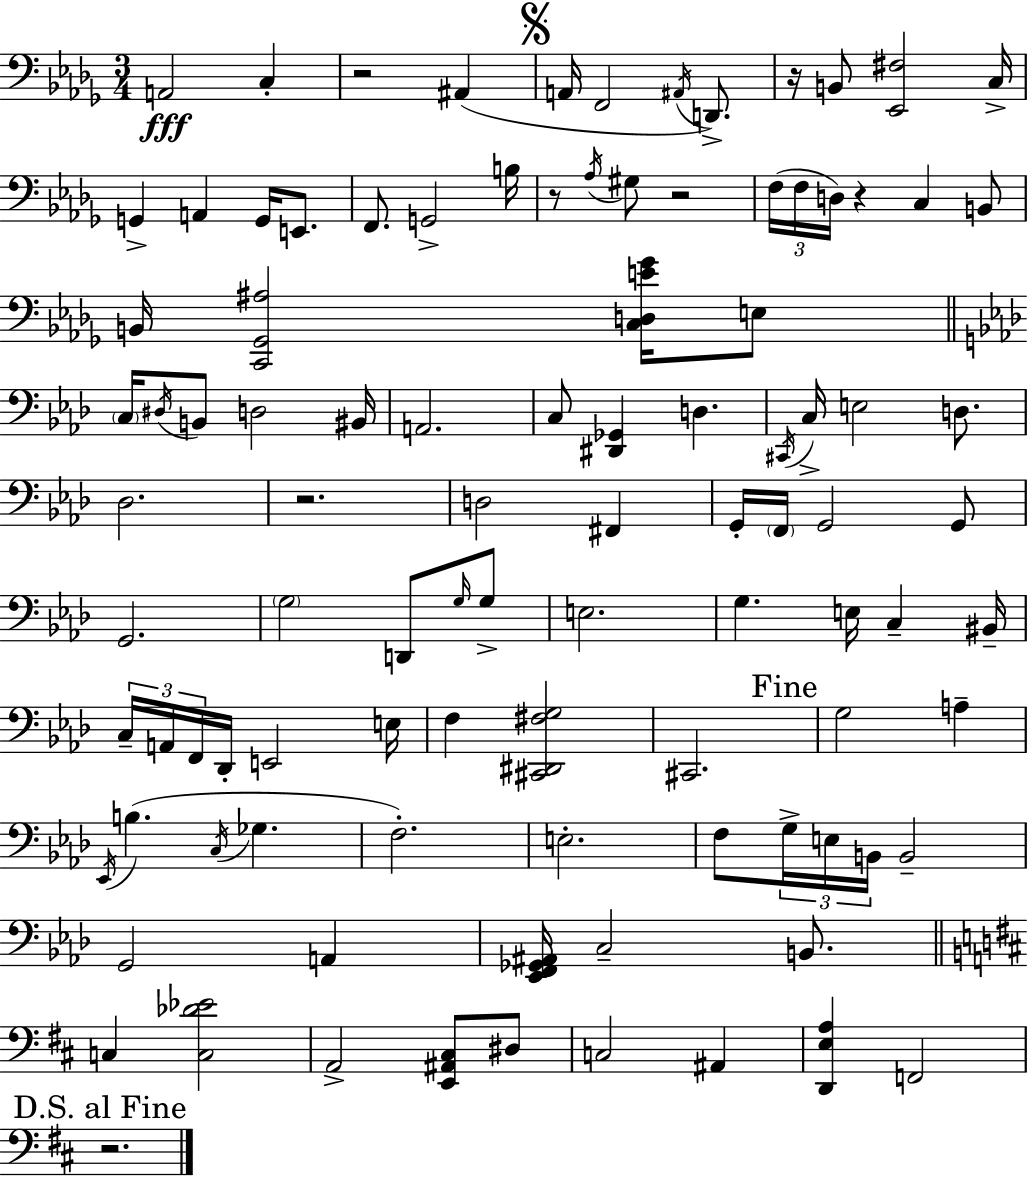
X:1
T:
M:3/4
L:1/8
K:Bbm clef=bass
!fff!=A,,4 .C,2 | z4 (^A,,2 !segno!| =A,,/2 F,,4 {/^A,,/2} !accent!=D,,3/2) | z/2 =B,, [E,,^F,]4 !accent!C,/2 |
!accent!=G,,2 =A,,2 =G,,/2 =E,,3/2 | F,,3/2 !accent!=G,,4 =B,/2 | z {/A,/2} ^G, z4 | (3(F,/2 F,/2 =D,/2) z2 C,2 =B,, |
=B,,/2 [C,,G,,^A,]4 [C,=D,=EG]/2 =E, ||
K:Ab clef=bass
C,/2 {/^D,/2} =B,, =D,4 ^B,,/2 | =A,,6 | C, [^D,,_G,,]2 =D,3 | {/^C,,/2} !accent!=C,/2 =E,4 =D,3/2 |
D,6 | z6 | =D,4 ^F,,2 | .G,,/2 F,,/2 G,,4 G,, |
G,,6 | G,4 =D,, {G,/2} !accent!G, | =E,6 | G,3 =E,/2 !tenuto!C,2 !tenuto!^B,,/2 |
(3!tenuto!C,/2 =A,,/2 F,,/2 .D,,/2 =E,,4 =E,/2 | F,2 [^C,,^D,,^F,G,]4 | ^C,,6 "^Fine"| G,4 !tenuto!=A,2 |
{/E,,/2} (=B,3 {/C,/2} _G,3 | .F,6) | .=E,6 | F, (3!accent!G,/2 =E,/2 =B,,/2 !tenuto!=B,,4 |
G,,4 =A,,2 | [E,,F,,_G,,^A,,]/2 !tenuto!C,4 =B,,3/2 ||
K:D clef=bass
=C,2 [=C,_D_E]4 | !accent!A,,4 [E,,^A,,C,] ^D, | =C,4 ^A,,2 | [D,,E,A,]2 =F,,4 |
z6 "^D.S. al Fine"|]